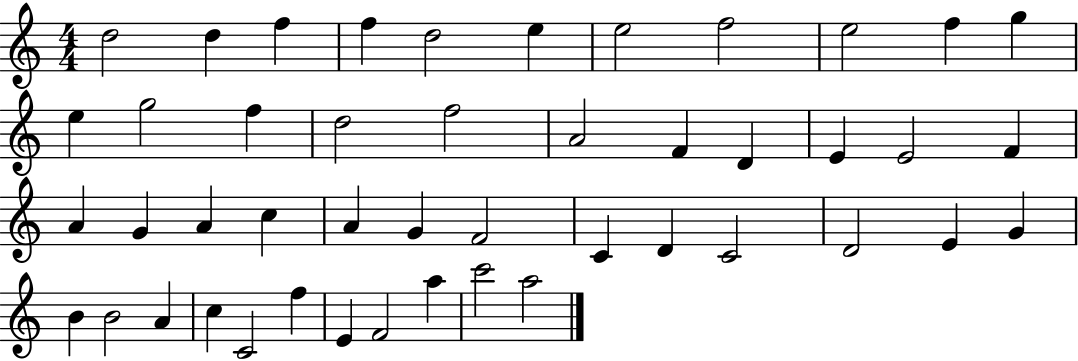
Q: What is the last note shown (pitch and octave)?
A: A5